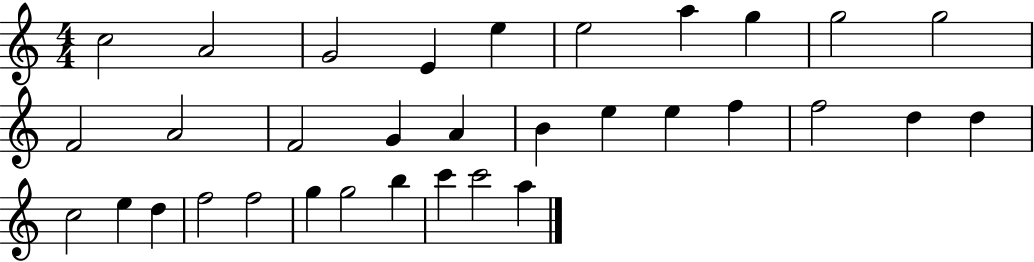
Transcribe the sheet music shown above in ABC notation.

X:1
T:
M:4/4
L:1/8
K:C
c4 A4 | G4 E2 e2 | e4 a2 g2 | g4 g4 |
F4 A4 | F4 G2 A2 | B2 e2 e2 f2 | f4 d2 d2 |
c4 e2 d2 | f4 f4 | g2 g4 b2 | c'2 c'4 a2 |]